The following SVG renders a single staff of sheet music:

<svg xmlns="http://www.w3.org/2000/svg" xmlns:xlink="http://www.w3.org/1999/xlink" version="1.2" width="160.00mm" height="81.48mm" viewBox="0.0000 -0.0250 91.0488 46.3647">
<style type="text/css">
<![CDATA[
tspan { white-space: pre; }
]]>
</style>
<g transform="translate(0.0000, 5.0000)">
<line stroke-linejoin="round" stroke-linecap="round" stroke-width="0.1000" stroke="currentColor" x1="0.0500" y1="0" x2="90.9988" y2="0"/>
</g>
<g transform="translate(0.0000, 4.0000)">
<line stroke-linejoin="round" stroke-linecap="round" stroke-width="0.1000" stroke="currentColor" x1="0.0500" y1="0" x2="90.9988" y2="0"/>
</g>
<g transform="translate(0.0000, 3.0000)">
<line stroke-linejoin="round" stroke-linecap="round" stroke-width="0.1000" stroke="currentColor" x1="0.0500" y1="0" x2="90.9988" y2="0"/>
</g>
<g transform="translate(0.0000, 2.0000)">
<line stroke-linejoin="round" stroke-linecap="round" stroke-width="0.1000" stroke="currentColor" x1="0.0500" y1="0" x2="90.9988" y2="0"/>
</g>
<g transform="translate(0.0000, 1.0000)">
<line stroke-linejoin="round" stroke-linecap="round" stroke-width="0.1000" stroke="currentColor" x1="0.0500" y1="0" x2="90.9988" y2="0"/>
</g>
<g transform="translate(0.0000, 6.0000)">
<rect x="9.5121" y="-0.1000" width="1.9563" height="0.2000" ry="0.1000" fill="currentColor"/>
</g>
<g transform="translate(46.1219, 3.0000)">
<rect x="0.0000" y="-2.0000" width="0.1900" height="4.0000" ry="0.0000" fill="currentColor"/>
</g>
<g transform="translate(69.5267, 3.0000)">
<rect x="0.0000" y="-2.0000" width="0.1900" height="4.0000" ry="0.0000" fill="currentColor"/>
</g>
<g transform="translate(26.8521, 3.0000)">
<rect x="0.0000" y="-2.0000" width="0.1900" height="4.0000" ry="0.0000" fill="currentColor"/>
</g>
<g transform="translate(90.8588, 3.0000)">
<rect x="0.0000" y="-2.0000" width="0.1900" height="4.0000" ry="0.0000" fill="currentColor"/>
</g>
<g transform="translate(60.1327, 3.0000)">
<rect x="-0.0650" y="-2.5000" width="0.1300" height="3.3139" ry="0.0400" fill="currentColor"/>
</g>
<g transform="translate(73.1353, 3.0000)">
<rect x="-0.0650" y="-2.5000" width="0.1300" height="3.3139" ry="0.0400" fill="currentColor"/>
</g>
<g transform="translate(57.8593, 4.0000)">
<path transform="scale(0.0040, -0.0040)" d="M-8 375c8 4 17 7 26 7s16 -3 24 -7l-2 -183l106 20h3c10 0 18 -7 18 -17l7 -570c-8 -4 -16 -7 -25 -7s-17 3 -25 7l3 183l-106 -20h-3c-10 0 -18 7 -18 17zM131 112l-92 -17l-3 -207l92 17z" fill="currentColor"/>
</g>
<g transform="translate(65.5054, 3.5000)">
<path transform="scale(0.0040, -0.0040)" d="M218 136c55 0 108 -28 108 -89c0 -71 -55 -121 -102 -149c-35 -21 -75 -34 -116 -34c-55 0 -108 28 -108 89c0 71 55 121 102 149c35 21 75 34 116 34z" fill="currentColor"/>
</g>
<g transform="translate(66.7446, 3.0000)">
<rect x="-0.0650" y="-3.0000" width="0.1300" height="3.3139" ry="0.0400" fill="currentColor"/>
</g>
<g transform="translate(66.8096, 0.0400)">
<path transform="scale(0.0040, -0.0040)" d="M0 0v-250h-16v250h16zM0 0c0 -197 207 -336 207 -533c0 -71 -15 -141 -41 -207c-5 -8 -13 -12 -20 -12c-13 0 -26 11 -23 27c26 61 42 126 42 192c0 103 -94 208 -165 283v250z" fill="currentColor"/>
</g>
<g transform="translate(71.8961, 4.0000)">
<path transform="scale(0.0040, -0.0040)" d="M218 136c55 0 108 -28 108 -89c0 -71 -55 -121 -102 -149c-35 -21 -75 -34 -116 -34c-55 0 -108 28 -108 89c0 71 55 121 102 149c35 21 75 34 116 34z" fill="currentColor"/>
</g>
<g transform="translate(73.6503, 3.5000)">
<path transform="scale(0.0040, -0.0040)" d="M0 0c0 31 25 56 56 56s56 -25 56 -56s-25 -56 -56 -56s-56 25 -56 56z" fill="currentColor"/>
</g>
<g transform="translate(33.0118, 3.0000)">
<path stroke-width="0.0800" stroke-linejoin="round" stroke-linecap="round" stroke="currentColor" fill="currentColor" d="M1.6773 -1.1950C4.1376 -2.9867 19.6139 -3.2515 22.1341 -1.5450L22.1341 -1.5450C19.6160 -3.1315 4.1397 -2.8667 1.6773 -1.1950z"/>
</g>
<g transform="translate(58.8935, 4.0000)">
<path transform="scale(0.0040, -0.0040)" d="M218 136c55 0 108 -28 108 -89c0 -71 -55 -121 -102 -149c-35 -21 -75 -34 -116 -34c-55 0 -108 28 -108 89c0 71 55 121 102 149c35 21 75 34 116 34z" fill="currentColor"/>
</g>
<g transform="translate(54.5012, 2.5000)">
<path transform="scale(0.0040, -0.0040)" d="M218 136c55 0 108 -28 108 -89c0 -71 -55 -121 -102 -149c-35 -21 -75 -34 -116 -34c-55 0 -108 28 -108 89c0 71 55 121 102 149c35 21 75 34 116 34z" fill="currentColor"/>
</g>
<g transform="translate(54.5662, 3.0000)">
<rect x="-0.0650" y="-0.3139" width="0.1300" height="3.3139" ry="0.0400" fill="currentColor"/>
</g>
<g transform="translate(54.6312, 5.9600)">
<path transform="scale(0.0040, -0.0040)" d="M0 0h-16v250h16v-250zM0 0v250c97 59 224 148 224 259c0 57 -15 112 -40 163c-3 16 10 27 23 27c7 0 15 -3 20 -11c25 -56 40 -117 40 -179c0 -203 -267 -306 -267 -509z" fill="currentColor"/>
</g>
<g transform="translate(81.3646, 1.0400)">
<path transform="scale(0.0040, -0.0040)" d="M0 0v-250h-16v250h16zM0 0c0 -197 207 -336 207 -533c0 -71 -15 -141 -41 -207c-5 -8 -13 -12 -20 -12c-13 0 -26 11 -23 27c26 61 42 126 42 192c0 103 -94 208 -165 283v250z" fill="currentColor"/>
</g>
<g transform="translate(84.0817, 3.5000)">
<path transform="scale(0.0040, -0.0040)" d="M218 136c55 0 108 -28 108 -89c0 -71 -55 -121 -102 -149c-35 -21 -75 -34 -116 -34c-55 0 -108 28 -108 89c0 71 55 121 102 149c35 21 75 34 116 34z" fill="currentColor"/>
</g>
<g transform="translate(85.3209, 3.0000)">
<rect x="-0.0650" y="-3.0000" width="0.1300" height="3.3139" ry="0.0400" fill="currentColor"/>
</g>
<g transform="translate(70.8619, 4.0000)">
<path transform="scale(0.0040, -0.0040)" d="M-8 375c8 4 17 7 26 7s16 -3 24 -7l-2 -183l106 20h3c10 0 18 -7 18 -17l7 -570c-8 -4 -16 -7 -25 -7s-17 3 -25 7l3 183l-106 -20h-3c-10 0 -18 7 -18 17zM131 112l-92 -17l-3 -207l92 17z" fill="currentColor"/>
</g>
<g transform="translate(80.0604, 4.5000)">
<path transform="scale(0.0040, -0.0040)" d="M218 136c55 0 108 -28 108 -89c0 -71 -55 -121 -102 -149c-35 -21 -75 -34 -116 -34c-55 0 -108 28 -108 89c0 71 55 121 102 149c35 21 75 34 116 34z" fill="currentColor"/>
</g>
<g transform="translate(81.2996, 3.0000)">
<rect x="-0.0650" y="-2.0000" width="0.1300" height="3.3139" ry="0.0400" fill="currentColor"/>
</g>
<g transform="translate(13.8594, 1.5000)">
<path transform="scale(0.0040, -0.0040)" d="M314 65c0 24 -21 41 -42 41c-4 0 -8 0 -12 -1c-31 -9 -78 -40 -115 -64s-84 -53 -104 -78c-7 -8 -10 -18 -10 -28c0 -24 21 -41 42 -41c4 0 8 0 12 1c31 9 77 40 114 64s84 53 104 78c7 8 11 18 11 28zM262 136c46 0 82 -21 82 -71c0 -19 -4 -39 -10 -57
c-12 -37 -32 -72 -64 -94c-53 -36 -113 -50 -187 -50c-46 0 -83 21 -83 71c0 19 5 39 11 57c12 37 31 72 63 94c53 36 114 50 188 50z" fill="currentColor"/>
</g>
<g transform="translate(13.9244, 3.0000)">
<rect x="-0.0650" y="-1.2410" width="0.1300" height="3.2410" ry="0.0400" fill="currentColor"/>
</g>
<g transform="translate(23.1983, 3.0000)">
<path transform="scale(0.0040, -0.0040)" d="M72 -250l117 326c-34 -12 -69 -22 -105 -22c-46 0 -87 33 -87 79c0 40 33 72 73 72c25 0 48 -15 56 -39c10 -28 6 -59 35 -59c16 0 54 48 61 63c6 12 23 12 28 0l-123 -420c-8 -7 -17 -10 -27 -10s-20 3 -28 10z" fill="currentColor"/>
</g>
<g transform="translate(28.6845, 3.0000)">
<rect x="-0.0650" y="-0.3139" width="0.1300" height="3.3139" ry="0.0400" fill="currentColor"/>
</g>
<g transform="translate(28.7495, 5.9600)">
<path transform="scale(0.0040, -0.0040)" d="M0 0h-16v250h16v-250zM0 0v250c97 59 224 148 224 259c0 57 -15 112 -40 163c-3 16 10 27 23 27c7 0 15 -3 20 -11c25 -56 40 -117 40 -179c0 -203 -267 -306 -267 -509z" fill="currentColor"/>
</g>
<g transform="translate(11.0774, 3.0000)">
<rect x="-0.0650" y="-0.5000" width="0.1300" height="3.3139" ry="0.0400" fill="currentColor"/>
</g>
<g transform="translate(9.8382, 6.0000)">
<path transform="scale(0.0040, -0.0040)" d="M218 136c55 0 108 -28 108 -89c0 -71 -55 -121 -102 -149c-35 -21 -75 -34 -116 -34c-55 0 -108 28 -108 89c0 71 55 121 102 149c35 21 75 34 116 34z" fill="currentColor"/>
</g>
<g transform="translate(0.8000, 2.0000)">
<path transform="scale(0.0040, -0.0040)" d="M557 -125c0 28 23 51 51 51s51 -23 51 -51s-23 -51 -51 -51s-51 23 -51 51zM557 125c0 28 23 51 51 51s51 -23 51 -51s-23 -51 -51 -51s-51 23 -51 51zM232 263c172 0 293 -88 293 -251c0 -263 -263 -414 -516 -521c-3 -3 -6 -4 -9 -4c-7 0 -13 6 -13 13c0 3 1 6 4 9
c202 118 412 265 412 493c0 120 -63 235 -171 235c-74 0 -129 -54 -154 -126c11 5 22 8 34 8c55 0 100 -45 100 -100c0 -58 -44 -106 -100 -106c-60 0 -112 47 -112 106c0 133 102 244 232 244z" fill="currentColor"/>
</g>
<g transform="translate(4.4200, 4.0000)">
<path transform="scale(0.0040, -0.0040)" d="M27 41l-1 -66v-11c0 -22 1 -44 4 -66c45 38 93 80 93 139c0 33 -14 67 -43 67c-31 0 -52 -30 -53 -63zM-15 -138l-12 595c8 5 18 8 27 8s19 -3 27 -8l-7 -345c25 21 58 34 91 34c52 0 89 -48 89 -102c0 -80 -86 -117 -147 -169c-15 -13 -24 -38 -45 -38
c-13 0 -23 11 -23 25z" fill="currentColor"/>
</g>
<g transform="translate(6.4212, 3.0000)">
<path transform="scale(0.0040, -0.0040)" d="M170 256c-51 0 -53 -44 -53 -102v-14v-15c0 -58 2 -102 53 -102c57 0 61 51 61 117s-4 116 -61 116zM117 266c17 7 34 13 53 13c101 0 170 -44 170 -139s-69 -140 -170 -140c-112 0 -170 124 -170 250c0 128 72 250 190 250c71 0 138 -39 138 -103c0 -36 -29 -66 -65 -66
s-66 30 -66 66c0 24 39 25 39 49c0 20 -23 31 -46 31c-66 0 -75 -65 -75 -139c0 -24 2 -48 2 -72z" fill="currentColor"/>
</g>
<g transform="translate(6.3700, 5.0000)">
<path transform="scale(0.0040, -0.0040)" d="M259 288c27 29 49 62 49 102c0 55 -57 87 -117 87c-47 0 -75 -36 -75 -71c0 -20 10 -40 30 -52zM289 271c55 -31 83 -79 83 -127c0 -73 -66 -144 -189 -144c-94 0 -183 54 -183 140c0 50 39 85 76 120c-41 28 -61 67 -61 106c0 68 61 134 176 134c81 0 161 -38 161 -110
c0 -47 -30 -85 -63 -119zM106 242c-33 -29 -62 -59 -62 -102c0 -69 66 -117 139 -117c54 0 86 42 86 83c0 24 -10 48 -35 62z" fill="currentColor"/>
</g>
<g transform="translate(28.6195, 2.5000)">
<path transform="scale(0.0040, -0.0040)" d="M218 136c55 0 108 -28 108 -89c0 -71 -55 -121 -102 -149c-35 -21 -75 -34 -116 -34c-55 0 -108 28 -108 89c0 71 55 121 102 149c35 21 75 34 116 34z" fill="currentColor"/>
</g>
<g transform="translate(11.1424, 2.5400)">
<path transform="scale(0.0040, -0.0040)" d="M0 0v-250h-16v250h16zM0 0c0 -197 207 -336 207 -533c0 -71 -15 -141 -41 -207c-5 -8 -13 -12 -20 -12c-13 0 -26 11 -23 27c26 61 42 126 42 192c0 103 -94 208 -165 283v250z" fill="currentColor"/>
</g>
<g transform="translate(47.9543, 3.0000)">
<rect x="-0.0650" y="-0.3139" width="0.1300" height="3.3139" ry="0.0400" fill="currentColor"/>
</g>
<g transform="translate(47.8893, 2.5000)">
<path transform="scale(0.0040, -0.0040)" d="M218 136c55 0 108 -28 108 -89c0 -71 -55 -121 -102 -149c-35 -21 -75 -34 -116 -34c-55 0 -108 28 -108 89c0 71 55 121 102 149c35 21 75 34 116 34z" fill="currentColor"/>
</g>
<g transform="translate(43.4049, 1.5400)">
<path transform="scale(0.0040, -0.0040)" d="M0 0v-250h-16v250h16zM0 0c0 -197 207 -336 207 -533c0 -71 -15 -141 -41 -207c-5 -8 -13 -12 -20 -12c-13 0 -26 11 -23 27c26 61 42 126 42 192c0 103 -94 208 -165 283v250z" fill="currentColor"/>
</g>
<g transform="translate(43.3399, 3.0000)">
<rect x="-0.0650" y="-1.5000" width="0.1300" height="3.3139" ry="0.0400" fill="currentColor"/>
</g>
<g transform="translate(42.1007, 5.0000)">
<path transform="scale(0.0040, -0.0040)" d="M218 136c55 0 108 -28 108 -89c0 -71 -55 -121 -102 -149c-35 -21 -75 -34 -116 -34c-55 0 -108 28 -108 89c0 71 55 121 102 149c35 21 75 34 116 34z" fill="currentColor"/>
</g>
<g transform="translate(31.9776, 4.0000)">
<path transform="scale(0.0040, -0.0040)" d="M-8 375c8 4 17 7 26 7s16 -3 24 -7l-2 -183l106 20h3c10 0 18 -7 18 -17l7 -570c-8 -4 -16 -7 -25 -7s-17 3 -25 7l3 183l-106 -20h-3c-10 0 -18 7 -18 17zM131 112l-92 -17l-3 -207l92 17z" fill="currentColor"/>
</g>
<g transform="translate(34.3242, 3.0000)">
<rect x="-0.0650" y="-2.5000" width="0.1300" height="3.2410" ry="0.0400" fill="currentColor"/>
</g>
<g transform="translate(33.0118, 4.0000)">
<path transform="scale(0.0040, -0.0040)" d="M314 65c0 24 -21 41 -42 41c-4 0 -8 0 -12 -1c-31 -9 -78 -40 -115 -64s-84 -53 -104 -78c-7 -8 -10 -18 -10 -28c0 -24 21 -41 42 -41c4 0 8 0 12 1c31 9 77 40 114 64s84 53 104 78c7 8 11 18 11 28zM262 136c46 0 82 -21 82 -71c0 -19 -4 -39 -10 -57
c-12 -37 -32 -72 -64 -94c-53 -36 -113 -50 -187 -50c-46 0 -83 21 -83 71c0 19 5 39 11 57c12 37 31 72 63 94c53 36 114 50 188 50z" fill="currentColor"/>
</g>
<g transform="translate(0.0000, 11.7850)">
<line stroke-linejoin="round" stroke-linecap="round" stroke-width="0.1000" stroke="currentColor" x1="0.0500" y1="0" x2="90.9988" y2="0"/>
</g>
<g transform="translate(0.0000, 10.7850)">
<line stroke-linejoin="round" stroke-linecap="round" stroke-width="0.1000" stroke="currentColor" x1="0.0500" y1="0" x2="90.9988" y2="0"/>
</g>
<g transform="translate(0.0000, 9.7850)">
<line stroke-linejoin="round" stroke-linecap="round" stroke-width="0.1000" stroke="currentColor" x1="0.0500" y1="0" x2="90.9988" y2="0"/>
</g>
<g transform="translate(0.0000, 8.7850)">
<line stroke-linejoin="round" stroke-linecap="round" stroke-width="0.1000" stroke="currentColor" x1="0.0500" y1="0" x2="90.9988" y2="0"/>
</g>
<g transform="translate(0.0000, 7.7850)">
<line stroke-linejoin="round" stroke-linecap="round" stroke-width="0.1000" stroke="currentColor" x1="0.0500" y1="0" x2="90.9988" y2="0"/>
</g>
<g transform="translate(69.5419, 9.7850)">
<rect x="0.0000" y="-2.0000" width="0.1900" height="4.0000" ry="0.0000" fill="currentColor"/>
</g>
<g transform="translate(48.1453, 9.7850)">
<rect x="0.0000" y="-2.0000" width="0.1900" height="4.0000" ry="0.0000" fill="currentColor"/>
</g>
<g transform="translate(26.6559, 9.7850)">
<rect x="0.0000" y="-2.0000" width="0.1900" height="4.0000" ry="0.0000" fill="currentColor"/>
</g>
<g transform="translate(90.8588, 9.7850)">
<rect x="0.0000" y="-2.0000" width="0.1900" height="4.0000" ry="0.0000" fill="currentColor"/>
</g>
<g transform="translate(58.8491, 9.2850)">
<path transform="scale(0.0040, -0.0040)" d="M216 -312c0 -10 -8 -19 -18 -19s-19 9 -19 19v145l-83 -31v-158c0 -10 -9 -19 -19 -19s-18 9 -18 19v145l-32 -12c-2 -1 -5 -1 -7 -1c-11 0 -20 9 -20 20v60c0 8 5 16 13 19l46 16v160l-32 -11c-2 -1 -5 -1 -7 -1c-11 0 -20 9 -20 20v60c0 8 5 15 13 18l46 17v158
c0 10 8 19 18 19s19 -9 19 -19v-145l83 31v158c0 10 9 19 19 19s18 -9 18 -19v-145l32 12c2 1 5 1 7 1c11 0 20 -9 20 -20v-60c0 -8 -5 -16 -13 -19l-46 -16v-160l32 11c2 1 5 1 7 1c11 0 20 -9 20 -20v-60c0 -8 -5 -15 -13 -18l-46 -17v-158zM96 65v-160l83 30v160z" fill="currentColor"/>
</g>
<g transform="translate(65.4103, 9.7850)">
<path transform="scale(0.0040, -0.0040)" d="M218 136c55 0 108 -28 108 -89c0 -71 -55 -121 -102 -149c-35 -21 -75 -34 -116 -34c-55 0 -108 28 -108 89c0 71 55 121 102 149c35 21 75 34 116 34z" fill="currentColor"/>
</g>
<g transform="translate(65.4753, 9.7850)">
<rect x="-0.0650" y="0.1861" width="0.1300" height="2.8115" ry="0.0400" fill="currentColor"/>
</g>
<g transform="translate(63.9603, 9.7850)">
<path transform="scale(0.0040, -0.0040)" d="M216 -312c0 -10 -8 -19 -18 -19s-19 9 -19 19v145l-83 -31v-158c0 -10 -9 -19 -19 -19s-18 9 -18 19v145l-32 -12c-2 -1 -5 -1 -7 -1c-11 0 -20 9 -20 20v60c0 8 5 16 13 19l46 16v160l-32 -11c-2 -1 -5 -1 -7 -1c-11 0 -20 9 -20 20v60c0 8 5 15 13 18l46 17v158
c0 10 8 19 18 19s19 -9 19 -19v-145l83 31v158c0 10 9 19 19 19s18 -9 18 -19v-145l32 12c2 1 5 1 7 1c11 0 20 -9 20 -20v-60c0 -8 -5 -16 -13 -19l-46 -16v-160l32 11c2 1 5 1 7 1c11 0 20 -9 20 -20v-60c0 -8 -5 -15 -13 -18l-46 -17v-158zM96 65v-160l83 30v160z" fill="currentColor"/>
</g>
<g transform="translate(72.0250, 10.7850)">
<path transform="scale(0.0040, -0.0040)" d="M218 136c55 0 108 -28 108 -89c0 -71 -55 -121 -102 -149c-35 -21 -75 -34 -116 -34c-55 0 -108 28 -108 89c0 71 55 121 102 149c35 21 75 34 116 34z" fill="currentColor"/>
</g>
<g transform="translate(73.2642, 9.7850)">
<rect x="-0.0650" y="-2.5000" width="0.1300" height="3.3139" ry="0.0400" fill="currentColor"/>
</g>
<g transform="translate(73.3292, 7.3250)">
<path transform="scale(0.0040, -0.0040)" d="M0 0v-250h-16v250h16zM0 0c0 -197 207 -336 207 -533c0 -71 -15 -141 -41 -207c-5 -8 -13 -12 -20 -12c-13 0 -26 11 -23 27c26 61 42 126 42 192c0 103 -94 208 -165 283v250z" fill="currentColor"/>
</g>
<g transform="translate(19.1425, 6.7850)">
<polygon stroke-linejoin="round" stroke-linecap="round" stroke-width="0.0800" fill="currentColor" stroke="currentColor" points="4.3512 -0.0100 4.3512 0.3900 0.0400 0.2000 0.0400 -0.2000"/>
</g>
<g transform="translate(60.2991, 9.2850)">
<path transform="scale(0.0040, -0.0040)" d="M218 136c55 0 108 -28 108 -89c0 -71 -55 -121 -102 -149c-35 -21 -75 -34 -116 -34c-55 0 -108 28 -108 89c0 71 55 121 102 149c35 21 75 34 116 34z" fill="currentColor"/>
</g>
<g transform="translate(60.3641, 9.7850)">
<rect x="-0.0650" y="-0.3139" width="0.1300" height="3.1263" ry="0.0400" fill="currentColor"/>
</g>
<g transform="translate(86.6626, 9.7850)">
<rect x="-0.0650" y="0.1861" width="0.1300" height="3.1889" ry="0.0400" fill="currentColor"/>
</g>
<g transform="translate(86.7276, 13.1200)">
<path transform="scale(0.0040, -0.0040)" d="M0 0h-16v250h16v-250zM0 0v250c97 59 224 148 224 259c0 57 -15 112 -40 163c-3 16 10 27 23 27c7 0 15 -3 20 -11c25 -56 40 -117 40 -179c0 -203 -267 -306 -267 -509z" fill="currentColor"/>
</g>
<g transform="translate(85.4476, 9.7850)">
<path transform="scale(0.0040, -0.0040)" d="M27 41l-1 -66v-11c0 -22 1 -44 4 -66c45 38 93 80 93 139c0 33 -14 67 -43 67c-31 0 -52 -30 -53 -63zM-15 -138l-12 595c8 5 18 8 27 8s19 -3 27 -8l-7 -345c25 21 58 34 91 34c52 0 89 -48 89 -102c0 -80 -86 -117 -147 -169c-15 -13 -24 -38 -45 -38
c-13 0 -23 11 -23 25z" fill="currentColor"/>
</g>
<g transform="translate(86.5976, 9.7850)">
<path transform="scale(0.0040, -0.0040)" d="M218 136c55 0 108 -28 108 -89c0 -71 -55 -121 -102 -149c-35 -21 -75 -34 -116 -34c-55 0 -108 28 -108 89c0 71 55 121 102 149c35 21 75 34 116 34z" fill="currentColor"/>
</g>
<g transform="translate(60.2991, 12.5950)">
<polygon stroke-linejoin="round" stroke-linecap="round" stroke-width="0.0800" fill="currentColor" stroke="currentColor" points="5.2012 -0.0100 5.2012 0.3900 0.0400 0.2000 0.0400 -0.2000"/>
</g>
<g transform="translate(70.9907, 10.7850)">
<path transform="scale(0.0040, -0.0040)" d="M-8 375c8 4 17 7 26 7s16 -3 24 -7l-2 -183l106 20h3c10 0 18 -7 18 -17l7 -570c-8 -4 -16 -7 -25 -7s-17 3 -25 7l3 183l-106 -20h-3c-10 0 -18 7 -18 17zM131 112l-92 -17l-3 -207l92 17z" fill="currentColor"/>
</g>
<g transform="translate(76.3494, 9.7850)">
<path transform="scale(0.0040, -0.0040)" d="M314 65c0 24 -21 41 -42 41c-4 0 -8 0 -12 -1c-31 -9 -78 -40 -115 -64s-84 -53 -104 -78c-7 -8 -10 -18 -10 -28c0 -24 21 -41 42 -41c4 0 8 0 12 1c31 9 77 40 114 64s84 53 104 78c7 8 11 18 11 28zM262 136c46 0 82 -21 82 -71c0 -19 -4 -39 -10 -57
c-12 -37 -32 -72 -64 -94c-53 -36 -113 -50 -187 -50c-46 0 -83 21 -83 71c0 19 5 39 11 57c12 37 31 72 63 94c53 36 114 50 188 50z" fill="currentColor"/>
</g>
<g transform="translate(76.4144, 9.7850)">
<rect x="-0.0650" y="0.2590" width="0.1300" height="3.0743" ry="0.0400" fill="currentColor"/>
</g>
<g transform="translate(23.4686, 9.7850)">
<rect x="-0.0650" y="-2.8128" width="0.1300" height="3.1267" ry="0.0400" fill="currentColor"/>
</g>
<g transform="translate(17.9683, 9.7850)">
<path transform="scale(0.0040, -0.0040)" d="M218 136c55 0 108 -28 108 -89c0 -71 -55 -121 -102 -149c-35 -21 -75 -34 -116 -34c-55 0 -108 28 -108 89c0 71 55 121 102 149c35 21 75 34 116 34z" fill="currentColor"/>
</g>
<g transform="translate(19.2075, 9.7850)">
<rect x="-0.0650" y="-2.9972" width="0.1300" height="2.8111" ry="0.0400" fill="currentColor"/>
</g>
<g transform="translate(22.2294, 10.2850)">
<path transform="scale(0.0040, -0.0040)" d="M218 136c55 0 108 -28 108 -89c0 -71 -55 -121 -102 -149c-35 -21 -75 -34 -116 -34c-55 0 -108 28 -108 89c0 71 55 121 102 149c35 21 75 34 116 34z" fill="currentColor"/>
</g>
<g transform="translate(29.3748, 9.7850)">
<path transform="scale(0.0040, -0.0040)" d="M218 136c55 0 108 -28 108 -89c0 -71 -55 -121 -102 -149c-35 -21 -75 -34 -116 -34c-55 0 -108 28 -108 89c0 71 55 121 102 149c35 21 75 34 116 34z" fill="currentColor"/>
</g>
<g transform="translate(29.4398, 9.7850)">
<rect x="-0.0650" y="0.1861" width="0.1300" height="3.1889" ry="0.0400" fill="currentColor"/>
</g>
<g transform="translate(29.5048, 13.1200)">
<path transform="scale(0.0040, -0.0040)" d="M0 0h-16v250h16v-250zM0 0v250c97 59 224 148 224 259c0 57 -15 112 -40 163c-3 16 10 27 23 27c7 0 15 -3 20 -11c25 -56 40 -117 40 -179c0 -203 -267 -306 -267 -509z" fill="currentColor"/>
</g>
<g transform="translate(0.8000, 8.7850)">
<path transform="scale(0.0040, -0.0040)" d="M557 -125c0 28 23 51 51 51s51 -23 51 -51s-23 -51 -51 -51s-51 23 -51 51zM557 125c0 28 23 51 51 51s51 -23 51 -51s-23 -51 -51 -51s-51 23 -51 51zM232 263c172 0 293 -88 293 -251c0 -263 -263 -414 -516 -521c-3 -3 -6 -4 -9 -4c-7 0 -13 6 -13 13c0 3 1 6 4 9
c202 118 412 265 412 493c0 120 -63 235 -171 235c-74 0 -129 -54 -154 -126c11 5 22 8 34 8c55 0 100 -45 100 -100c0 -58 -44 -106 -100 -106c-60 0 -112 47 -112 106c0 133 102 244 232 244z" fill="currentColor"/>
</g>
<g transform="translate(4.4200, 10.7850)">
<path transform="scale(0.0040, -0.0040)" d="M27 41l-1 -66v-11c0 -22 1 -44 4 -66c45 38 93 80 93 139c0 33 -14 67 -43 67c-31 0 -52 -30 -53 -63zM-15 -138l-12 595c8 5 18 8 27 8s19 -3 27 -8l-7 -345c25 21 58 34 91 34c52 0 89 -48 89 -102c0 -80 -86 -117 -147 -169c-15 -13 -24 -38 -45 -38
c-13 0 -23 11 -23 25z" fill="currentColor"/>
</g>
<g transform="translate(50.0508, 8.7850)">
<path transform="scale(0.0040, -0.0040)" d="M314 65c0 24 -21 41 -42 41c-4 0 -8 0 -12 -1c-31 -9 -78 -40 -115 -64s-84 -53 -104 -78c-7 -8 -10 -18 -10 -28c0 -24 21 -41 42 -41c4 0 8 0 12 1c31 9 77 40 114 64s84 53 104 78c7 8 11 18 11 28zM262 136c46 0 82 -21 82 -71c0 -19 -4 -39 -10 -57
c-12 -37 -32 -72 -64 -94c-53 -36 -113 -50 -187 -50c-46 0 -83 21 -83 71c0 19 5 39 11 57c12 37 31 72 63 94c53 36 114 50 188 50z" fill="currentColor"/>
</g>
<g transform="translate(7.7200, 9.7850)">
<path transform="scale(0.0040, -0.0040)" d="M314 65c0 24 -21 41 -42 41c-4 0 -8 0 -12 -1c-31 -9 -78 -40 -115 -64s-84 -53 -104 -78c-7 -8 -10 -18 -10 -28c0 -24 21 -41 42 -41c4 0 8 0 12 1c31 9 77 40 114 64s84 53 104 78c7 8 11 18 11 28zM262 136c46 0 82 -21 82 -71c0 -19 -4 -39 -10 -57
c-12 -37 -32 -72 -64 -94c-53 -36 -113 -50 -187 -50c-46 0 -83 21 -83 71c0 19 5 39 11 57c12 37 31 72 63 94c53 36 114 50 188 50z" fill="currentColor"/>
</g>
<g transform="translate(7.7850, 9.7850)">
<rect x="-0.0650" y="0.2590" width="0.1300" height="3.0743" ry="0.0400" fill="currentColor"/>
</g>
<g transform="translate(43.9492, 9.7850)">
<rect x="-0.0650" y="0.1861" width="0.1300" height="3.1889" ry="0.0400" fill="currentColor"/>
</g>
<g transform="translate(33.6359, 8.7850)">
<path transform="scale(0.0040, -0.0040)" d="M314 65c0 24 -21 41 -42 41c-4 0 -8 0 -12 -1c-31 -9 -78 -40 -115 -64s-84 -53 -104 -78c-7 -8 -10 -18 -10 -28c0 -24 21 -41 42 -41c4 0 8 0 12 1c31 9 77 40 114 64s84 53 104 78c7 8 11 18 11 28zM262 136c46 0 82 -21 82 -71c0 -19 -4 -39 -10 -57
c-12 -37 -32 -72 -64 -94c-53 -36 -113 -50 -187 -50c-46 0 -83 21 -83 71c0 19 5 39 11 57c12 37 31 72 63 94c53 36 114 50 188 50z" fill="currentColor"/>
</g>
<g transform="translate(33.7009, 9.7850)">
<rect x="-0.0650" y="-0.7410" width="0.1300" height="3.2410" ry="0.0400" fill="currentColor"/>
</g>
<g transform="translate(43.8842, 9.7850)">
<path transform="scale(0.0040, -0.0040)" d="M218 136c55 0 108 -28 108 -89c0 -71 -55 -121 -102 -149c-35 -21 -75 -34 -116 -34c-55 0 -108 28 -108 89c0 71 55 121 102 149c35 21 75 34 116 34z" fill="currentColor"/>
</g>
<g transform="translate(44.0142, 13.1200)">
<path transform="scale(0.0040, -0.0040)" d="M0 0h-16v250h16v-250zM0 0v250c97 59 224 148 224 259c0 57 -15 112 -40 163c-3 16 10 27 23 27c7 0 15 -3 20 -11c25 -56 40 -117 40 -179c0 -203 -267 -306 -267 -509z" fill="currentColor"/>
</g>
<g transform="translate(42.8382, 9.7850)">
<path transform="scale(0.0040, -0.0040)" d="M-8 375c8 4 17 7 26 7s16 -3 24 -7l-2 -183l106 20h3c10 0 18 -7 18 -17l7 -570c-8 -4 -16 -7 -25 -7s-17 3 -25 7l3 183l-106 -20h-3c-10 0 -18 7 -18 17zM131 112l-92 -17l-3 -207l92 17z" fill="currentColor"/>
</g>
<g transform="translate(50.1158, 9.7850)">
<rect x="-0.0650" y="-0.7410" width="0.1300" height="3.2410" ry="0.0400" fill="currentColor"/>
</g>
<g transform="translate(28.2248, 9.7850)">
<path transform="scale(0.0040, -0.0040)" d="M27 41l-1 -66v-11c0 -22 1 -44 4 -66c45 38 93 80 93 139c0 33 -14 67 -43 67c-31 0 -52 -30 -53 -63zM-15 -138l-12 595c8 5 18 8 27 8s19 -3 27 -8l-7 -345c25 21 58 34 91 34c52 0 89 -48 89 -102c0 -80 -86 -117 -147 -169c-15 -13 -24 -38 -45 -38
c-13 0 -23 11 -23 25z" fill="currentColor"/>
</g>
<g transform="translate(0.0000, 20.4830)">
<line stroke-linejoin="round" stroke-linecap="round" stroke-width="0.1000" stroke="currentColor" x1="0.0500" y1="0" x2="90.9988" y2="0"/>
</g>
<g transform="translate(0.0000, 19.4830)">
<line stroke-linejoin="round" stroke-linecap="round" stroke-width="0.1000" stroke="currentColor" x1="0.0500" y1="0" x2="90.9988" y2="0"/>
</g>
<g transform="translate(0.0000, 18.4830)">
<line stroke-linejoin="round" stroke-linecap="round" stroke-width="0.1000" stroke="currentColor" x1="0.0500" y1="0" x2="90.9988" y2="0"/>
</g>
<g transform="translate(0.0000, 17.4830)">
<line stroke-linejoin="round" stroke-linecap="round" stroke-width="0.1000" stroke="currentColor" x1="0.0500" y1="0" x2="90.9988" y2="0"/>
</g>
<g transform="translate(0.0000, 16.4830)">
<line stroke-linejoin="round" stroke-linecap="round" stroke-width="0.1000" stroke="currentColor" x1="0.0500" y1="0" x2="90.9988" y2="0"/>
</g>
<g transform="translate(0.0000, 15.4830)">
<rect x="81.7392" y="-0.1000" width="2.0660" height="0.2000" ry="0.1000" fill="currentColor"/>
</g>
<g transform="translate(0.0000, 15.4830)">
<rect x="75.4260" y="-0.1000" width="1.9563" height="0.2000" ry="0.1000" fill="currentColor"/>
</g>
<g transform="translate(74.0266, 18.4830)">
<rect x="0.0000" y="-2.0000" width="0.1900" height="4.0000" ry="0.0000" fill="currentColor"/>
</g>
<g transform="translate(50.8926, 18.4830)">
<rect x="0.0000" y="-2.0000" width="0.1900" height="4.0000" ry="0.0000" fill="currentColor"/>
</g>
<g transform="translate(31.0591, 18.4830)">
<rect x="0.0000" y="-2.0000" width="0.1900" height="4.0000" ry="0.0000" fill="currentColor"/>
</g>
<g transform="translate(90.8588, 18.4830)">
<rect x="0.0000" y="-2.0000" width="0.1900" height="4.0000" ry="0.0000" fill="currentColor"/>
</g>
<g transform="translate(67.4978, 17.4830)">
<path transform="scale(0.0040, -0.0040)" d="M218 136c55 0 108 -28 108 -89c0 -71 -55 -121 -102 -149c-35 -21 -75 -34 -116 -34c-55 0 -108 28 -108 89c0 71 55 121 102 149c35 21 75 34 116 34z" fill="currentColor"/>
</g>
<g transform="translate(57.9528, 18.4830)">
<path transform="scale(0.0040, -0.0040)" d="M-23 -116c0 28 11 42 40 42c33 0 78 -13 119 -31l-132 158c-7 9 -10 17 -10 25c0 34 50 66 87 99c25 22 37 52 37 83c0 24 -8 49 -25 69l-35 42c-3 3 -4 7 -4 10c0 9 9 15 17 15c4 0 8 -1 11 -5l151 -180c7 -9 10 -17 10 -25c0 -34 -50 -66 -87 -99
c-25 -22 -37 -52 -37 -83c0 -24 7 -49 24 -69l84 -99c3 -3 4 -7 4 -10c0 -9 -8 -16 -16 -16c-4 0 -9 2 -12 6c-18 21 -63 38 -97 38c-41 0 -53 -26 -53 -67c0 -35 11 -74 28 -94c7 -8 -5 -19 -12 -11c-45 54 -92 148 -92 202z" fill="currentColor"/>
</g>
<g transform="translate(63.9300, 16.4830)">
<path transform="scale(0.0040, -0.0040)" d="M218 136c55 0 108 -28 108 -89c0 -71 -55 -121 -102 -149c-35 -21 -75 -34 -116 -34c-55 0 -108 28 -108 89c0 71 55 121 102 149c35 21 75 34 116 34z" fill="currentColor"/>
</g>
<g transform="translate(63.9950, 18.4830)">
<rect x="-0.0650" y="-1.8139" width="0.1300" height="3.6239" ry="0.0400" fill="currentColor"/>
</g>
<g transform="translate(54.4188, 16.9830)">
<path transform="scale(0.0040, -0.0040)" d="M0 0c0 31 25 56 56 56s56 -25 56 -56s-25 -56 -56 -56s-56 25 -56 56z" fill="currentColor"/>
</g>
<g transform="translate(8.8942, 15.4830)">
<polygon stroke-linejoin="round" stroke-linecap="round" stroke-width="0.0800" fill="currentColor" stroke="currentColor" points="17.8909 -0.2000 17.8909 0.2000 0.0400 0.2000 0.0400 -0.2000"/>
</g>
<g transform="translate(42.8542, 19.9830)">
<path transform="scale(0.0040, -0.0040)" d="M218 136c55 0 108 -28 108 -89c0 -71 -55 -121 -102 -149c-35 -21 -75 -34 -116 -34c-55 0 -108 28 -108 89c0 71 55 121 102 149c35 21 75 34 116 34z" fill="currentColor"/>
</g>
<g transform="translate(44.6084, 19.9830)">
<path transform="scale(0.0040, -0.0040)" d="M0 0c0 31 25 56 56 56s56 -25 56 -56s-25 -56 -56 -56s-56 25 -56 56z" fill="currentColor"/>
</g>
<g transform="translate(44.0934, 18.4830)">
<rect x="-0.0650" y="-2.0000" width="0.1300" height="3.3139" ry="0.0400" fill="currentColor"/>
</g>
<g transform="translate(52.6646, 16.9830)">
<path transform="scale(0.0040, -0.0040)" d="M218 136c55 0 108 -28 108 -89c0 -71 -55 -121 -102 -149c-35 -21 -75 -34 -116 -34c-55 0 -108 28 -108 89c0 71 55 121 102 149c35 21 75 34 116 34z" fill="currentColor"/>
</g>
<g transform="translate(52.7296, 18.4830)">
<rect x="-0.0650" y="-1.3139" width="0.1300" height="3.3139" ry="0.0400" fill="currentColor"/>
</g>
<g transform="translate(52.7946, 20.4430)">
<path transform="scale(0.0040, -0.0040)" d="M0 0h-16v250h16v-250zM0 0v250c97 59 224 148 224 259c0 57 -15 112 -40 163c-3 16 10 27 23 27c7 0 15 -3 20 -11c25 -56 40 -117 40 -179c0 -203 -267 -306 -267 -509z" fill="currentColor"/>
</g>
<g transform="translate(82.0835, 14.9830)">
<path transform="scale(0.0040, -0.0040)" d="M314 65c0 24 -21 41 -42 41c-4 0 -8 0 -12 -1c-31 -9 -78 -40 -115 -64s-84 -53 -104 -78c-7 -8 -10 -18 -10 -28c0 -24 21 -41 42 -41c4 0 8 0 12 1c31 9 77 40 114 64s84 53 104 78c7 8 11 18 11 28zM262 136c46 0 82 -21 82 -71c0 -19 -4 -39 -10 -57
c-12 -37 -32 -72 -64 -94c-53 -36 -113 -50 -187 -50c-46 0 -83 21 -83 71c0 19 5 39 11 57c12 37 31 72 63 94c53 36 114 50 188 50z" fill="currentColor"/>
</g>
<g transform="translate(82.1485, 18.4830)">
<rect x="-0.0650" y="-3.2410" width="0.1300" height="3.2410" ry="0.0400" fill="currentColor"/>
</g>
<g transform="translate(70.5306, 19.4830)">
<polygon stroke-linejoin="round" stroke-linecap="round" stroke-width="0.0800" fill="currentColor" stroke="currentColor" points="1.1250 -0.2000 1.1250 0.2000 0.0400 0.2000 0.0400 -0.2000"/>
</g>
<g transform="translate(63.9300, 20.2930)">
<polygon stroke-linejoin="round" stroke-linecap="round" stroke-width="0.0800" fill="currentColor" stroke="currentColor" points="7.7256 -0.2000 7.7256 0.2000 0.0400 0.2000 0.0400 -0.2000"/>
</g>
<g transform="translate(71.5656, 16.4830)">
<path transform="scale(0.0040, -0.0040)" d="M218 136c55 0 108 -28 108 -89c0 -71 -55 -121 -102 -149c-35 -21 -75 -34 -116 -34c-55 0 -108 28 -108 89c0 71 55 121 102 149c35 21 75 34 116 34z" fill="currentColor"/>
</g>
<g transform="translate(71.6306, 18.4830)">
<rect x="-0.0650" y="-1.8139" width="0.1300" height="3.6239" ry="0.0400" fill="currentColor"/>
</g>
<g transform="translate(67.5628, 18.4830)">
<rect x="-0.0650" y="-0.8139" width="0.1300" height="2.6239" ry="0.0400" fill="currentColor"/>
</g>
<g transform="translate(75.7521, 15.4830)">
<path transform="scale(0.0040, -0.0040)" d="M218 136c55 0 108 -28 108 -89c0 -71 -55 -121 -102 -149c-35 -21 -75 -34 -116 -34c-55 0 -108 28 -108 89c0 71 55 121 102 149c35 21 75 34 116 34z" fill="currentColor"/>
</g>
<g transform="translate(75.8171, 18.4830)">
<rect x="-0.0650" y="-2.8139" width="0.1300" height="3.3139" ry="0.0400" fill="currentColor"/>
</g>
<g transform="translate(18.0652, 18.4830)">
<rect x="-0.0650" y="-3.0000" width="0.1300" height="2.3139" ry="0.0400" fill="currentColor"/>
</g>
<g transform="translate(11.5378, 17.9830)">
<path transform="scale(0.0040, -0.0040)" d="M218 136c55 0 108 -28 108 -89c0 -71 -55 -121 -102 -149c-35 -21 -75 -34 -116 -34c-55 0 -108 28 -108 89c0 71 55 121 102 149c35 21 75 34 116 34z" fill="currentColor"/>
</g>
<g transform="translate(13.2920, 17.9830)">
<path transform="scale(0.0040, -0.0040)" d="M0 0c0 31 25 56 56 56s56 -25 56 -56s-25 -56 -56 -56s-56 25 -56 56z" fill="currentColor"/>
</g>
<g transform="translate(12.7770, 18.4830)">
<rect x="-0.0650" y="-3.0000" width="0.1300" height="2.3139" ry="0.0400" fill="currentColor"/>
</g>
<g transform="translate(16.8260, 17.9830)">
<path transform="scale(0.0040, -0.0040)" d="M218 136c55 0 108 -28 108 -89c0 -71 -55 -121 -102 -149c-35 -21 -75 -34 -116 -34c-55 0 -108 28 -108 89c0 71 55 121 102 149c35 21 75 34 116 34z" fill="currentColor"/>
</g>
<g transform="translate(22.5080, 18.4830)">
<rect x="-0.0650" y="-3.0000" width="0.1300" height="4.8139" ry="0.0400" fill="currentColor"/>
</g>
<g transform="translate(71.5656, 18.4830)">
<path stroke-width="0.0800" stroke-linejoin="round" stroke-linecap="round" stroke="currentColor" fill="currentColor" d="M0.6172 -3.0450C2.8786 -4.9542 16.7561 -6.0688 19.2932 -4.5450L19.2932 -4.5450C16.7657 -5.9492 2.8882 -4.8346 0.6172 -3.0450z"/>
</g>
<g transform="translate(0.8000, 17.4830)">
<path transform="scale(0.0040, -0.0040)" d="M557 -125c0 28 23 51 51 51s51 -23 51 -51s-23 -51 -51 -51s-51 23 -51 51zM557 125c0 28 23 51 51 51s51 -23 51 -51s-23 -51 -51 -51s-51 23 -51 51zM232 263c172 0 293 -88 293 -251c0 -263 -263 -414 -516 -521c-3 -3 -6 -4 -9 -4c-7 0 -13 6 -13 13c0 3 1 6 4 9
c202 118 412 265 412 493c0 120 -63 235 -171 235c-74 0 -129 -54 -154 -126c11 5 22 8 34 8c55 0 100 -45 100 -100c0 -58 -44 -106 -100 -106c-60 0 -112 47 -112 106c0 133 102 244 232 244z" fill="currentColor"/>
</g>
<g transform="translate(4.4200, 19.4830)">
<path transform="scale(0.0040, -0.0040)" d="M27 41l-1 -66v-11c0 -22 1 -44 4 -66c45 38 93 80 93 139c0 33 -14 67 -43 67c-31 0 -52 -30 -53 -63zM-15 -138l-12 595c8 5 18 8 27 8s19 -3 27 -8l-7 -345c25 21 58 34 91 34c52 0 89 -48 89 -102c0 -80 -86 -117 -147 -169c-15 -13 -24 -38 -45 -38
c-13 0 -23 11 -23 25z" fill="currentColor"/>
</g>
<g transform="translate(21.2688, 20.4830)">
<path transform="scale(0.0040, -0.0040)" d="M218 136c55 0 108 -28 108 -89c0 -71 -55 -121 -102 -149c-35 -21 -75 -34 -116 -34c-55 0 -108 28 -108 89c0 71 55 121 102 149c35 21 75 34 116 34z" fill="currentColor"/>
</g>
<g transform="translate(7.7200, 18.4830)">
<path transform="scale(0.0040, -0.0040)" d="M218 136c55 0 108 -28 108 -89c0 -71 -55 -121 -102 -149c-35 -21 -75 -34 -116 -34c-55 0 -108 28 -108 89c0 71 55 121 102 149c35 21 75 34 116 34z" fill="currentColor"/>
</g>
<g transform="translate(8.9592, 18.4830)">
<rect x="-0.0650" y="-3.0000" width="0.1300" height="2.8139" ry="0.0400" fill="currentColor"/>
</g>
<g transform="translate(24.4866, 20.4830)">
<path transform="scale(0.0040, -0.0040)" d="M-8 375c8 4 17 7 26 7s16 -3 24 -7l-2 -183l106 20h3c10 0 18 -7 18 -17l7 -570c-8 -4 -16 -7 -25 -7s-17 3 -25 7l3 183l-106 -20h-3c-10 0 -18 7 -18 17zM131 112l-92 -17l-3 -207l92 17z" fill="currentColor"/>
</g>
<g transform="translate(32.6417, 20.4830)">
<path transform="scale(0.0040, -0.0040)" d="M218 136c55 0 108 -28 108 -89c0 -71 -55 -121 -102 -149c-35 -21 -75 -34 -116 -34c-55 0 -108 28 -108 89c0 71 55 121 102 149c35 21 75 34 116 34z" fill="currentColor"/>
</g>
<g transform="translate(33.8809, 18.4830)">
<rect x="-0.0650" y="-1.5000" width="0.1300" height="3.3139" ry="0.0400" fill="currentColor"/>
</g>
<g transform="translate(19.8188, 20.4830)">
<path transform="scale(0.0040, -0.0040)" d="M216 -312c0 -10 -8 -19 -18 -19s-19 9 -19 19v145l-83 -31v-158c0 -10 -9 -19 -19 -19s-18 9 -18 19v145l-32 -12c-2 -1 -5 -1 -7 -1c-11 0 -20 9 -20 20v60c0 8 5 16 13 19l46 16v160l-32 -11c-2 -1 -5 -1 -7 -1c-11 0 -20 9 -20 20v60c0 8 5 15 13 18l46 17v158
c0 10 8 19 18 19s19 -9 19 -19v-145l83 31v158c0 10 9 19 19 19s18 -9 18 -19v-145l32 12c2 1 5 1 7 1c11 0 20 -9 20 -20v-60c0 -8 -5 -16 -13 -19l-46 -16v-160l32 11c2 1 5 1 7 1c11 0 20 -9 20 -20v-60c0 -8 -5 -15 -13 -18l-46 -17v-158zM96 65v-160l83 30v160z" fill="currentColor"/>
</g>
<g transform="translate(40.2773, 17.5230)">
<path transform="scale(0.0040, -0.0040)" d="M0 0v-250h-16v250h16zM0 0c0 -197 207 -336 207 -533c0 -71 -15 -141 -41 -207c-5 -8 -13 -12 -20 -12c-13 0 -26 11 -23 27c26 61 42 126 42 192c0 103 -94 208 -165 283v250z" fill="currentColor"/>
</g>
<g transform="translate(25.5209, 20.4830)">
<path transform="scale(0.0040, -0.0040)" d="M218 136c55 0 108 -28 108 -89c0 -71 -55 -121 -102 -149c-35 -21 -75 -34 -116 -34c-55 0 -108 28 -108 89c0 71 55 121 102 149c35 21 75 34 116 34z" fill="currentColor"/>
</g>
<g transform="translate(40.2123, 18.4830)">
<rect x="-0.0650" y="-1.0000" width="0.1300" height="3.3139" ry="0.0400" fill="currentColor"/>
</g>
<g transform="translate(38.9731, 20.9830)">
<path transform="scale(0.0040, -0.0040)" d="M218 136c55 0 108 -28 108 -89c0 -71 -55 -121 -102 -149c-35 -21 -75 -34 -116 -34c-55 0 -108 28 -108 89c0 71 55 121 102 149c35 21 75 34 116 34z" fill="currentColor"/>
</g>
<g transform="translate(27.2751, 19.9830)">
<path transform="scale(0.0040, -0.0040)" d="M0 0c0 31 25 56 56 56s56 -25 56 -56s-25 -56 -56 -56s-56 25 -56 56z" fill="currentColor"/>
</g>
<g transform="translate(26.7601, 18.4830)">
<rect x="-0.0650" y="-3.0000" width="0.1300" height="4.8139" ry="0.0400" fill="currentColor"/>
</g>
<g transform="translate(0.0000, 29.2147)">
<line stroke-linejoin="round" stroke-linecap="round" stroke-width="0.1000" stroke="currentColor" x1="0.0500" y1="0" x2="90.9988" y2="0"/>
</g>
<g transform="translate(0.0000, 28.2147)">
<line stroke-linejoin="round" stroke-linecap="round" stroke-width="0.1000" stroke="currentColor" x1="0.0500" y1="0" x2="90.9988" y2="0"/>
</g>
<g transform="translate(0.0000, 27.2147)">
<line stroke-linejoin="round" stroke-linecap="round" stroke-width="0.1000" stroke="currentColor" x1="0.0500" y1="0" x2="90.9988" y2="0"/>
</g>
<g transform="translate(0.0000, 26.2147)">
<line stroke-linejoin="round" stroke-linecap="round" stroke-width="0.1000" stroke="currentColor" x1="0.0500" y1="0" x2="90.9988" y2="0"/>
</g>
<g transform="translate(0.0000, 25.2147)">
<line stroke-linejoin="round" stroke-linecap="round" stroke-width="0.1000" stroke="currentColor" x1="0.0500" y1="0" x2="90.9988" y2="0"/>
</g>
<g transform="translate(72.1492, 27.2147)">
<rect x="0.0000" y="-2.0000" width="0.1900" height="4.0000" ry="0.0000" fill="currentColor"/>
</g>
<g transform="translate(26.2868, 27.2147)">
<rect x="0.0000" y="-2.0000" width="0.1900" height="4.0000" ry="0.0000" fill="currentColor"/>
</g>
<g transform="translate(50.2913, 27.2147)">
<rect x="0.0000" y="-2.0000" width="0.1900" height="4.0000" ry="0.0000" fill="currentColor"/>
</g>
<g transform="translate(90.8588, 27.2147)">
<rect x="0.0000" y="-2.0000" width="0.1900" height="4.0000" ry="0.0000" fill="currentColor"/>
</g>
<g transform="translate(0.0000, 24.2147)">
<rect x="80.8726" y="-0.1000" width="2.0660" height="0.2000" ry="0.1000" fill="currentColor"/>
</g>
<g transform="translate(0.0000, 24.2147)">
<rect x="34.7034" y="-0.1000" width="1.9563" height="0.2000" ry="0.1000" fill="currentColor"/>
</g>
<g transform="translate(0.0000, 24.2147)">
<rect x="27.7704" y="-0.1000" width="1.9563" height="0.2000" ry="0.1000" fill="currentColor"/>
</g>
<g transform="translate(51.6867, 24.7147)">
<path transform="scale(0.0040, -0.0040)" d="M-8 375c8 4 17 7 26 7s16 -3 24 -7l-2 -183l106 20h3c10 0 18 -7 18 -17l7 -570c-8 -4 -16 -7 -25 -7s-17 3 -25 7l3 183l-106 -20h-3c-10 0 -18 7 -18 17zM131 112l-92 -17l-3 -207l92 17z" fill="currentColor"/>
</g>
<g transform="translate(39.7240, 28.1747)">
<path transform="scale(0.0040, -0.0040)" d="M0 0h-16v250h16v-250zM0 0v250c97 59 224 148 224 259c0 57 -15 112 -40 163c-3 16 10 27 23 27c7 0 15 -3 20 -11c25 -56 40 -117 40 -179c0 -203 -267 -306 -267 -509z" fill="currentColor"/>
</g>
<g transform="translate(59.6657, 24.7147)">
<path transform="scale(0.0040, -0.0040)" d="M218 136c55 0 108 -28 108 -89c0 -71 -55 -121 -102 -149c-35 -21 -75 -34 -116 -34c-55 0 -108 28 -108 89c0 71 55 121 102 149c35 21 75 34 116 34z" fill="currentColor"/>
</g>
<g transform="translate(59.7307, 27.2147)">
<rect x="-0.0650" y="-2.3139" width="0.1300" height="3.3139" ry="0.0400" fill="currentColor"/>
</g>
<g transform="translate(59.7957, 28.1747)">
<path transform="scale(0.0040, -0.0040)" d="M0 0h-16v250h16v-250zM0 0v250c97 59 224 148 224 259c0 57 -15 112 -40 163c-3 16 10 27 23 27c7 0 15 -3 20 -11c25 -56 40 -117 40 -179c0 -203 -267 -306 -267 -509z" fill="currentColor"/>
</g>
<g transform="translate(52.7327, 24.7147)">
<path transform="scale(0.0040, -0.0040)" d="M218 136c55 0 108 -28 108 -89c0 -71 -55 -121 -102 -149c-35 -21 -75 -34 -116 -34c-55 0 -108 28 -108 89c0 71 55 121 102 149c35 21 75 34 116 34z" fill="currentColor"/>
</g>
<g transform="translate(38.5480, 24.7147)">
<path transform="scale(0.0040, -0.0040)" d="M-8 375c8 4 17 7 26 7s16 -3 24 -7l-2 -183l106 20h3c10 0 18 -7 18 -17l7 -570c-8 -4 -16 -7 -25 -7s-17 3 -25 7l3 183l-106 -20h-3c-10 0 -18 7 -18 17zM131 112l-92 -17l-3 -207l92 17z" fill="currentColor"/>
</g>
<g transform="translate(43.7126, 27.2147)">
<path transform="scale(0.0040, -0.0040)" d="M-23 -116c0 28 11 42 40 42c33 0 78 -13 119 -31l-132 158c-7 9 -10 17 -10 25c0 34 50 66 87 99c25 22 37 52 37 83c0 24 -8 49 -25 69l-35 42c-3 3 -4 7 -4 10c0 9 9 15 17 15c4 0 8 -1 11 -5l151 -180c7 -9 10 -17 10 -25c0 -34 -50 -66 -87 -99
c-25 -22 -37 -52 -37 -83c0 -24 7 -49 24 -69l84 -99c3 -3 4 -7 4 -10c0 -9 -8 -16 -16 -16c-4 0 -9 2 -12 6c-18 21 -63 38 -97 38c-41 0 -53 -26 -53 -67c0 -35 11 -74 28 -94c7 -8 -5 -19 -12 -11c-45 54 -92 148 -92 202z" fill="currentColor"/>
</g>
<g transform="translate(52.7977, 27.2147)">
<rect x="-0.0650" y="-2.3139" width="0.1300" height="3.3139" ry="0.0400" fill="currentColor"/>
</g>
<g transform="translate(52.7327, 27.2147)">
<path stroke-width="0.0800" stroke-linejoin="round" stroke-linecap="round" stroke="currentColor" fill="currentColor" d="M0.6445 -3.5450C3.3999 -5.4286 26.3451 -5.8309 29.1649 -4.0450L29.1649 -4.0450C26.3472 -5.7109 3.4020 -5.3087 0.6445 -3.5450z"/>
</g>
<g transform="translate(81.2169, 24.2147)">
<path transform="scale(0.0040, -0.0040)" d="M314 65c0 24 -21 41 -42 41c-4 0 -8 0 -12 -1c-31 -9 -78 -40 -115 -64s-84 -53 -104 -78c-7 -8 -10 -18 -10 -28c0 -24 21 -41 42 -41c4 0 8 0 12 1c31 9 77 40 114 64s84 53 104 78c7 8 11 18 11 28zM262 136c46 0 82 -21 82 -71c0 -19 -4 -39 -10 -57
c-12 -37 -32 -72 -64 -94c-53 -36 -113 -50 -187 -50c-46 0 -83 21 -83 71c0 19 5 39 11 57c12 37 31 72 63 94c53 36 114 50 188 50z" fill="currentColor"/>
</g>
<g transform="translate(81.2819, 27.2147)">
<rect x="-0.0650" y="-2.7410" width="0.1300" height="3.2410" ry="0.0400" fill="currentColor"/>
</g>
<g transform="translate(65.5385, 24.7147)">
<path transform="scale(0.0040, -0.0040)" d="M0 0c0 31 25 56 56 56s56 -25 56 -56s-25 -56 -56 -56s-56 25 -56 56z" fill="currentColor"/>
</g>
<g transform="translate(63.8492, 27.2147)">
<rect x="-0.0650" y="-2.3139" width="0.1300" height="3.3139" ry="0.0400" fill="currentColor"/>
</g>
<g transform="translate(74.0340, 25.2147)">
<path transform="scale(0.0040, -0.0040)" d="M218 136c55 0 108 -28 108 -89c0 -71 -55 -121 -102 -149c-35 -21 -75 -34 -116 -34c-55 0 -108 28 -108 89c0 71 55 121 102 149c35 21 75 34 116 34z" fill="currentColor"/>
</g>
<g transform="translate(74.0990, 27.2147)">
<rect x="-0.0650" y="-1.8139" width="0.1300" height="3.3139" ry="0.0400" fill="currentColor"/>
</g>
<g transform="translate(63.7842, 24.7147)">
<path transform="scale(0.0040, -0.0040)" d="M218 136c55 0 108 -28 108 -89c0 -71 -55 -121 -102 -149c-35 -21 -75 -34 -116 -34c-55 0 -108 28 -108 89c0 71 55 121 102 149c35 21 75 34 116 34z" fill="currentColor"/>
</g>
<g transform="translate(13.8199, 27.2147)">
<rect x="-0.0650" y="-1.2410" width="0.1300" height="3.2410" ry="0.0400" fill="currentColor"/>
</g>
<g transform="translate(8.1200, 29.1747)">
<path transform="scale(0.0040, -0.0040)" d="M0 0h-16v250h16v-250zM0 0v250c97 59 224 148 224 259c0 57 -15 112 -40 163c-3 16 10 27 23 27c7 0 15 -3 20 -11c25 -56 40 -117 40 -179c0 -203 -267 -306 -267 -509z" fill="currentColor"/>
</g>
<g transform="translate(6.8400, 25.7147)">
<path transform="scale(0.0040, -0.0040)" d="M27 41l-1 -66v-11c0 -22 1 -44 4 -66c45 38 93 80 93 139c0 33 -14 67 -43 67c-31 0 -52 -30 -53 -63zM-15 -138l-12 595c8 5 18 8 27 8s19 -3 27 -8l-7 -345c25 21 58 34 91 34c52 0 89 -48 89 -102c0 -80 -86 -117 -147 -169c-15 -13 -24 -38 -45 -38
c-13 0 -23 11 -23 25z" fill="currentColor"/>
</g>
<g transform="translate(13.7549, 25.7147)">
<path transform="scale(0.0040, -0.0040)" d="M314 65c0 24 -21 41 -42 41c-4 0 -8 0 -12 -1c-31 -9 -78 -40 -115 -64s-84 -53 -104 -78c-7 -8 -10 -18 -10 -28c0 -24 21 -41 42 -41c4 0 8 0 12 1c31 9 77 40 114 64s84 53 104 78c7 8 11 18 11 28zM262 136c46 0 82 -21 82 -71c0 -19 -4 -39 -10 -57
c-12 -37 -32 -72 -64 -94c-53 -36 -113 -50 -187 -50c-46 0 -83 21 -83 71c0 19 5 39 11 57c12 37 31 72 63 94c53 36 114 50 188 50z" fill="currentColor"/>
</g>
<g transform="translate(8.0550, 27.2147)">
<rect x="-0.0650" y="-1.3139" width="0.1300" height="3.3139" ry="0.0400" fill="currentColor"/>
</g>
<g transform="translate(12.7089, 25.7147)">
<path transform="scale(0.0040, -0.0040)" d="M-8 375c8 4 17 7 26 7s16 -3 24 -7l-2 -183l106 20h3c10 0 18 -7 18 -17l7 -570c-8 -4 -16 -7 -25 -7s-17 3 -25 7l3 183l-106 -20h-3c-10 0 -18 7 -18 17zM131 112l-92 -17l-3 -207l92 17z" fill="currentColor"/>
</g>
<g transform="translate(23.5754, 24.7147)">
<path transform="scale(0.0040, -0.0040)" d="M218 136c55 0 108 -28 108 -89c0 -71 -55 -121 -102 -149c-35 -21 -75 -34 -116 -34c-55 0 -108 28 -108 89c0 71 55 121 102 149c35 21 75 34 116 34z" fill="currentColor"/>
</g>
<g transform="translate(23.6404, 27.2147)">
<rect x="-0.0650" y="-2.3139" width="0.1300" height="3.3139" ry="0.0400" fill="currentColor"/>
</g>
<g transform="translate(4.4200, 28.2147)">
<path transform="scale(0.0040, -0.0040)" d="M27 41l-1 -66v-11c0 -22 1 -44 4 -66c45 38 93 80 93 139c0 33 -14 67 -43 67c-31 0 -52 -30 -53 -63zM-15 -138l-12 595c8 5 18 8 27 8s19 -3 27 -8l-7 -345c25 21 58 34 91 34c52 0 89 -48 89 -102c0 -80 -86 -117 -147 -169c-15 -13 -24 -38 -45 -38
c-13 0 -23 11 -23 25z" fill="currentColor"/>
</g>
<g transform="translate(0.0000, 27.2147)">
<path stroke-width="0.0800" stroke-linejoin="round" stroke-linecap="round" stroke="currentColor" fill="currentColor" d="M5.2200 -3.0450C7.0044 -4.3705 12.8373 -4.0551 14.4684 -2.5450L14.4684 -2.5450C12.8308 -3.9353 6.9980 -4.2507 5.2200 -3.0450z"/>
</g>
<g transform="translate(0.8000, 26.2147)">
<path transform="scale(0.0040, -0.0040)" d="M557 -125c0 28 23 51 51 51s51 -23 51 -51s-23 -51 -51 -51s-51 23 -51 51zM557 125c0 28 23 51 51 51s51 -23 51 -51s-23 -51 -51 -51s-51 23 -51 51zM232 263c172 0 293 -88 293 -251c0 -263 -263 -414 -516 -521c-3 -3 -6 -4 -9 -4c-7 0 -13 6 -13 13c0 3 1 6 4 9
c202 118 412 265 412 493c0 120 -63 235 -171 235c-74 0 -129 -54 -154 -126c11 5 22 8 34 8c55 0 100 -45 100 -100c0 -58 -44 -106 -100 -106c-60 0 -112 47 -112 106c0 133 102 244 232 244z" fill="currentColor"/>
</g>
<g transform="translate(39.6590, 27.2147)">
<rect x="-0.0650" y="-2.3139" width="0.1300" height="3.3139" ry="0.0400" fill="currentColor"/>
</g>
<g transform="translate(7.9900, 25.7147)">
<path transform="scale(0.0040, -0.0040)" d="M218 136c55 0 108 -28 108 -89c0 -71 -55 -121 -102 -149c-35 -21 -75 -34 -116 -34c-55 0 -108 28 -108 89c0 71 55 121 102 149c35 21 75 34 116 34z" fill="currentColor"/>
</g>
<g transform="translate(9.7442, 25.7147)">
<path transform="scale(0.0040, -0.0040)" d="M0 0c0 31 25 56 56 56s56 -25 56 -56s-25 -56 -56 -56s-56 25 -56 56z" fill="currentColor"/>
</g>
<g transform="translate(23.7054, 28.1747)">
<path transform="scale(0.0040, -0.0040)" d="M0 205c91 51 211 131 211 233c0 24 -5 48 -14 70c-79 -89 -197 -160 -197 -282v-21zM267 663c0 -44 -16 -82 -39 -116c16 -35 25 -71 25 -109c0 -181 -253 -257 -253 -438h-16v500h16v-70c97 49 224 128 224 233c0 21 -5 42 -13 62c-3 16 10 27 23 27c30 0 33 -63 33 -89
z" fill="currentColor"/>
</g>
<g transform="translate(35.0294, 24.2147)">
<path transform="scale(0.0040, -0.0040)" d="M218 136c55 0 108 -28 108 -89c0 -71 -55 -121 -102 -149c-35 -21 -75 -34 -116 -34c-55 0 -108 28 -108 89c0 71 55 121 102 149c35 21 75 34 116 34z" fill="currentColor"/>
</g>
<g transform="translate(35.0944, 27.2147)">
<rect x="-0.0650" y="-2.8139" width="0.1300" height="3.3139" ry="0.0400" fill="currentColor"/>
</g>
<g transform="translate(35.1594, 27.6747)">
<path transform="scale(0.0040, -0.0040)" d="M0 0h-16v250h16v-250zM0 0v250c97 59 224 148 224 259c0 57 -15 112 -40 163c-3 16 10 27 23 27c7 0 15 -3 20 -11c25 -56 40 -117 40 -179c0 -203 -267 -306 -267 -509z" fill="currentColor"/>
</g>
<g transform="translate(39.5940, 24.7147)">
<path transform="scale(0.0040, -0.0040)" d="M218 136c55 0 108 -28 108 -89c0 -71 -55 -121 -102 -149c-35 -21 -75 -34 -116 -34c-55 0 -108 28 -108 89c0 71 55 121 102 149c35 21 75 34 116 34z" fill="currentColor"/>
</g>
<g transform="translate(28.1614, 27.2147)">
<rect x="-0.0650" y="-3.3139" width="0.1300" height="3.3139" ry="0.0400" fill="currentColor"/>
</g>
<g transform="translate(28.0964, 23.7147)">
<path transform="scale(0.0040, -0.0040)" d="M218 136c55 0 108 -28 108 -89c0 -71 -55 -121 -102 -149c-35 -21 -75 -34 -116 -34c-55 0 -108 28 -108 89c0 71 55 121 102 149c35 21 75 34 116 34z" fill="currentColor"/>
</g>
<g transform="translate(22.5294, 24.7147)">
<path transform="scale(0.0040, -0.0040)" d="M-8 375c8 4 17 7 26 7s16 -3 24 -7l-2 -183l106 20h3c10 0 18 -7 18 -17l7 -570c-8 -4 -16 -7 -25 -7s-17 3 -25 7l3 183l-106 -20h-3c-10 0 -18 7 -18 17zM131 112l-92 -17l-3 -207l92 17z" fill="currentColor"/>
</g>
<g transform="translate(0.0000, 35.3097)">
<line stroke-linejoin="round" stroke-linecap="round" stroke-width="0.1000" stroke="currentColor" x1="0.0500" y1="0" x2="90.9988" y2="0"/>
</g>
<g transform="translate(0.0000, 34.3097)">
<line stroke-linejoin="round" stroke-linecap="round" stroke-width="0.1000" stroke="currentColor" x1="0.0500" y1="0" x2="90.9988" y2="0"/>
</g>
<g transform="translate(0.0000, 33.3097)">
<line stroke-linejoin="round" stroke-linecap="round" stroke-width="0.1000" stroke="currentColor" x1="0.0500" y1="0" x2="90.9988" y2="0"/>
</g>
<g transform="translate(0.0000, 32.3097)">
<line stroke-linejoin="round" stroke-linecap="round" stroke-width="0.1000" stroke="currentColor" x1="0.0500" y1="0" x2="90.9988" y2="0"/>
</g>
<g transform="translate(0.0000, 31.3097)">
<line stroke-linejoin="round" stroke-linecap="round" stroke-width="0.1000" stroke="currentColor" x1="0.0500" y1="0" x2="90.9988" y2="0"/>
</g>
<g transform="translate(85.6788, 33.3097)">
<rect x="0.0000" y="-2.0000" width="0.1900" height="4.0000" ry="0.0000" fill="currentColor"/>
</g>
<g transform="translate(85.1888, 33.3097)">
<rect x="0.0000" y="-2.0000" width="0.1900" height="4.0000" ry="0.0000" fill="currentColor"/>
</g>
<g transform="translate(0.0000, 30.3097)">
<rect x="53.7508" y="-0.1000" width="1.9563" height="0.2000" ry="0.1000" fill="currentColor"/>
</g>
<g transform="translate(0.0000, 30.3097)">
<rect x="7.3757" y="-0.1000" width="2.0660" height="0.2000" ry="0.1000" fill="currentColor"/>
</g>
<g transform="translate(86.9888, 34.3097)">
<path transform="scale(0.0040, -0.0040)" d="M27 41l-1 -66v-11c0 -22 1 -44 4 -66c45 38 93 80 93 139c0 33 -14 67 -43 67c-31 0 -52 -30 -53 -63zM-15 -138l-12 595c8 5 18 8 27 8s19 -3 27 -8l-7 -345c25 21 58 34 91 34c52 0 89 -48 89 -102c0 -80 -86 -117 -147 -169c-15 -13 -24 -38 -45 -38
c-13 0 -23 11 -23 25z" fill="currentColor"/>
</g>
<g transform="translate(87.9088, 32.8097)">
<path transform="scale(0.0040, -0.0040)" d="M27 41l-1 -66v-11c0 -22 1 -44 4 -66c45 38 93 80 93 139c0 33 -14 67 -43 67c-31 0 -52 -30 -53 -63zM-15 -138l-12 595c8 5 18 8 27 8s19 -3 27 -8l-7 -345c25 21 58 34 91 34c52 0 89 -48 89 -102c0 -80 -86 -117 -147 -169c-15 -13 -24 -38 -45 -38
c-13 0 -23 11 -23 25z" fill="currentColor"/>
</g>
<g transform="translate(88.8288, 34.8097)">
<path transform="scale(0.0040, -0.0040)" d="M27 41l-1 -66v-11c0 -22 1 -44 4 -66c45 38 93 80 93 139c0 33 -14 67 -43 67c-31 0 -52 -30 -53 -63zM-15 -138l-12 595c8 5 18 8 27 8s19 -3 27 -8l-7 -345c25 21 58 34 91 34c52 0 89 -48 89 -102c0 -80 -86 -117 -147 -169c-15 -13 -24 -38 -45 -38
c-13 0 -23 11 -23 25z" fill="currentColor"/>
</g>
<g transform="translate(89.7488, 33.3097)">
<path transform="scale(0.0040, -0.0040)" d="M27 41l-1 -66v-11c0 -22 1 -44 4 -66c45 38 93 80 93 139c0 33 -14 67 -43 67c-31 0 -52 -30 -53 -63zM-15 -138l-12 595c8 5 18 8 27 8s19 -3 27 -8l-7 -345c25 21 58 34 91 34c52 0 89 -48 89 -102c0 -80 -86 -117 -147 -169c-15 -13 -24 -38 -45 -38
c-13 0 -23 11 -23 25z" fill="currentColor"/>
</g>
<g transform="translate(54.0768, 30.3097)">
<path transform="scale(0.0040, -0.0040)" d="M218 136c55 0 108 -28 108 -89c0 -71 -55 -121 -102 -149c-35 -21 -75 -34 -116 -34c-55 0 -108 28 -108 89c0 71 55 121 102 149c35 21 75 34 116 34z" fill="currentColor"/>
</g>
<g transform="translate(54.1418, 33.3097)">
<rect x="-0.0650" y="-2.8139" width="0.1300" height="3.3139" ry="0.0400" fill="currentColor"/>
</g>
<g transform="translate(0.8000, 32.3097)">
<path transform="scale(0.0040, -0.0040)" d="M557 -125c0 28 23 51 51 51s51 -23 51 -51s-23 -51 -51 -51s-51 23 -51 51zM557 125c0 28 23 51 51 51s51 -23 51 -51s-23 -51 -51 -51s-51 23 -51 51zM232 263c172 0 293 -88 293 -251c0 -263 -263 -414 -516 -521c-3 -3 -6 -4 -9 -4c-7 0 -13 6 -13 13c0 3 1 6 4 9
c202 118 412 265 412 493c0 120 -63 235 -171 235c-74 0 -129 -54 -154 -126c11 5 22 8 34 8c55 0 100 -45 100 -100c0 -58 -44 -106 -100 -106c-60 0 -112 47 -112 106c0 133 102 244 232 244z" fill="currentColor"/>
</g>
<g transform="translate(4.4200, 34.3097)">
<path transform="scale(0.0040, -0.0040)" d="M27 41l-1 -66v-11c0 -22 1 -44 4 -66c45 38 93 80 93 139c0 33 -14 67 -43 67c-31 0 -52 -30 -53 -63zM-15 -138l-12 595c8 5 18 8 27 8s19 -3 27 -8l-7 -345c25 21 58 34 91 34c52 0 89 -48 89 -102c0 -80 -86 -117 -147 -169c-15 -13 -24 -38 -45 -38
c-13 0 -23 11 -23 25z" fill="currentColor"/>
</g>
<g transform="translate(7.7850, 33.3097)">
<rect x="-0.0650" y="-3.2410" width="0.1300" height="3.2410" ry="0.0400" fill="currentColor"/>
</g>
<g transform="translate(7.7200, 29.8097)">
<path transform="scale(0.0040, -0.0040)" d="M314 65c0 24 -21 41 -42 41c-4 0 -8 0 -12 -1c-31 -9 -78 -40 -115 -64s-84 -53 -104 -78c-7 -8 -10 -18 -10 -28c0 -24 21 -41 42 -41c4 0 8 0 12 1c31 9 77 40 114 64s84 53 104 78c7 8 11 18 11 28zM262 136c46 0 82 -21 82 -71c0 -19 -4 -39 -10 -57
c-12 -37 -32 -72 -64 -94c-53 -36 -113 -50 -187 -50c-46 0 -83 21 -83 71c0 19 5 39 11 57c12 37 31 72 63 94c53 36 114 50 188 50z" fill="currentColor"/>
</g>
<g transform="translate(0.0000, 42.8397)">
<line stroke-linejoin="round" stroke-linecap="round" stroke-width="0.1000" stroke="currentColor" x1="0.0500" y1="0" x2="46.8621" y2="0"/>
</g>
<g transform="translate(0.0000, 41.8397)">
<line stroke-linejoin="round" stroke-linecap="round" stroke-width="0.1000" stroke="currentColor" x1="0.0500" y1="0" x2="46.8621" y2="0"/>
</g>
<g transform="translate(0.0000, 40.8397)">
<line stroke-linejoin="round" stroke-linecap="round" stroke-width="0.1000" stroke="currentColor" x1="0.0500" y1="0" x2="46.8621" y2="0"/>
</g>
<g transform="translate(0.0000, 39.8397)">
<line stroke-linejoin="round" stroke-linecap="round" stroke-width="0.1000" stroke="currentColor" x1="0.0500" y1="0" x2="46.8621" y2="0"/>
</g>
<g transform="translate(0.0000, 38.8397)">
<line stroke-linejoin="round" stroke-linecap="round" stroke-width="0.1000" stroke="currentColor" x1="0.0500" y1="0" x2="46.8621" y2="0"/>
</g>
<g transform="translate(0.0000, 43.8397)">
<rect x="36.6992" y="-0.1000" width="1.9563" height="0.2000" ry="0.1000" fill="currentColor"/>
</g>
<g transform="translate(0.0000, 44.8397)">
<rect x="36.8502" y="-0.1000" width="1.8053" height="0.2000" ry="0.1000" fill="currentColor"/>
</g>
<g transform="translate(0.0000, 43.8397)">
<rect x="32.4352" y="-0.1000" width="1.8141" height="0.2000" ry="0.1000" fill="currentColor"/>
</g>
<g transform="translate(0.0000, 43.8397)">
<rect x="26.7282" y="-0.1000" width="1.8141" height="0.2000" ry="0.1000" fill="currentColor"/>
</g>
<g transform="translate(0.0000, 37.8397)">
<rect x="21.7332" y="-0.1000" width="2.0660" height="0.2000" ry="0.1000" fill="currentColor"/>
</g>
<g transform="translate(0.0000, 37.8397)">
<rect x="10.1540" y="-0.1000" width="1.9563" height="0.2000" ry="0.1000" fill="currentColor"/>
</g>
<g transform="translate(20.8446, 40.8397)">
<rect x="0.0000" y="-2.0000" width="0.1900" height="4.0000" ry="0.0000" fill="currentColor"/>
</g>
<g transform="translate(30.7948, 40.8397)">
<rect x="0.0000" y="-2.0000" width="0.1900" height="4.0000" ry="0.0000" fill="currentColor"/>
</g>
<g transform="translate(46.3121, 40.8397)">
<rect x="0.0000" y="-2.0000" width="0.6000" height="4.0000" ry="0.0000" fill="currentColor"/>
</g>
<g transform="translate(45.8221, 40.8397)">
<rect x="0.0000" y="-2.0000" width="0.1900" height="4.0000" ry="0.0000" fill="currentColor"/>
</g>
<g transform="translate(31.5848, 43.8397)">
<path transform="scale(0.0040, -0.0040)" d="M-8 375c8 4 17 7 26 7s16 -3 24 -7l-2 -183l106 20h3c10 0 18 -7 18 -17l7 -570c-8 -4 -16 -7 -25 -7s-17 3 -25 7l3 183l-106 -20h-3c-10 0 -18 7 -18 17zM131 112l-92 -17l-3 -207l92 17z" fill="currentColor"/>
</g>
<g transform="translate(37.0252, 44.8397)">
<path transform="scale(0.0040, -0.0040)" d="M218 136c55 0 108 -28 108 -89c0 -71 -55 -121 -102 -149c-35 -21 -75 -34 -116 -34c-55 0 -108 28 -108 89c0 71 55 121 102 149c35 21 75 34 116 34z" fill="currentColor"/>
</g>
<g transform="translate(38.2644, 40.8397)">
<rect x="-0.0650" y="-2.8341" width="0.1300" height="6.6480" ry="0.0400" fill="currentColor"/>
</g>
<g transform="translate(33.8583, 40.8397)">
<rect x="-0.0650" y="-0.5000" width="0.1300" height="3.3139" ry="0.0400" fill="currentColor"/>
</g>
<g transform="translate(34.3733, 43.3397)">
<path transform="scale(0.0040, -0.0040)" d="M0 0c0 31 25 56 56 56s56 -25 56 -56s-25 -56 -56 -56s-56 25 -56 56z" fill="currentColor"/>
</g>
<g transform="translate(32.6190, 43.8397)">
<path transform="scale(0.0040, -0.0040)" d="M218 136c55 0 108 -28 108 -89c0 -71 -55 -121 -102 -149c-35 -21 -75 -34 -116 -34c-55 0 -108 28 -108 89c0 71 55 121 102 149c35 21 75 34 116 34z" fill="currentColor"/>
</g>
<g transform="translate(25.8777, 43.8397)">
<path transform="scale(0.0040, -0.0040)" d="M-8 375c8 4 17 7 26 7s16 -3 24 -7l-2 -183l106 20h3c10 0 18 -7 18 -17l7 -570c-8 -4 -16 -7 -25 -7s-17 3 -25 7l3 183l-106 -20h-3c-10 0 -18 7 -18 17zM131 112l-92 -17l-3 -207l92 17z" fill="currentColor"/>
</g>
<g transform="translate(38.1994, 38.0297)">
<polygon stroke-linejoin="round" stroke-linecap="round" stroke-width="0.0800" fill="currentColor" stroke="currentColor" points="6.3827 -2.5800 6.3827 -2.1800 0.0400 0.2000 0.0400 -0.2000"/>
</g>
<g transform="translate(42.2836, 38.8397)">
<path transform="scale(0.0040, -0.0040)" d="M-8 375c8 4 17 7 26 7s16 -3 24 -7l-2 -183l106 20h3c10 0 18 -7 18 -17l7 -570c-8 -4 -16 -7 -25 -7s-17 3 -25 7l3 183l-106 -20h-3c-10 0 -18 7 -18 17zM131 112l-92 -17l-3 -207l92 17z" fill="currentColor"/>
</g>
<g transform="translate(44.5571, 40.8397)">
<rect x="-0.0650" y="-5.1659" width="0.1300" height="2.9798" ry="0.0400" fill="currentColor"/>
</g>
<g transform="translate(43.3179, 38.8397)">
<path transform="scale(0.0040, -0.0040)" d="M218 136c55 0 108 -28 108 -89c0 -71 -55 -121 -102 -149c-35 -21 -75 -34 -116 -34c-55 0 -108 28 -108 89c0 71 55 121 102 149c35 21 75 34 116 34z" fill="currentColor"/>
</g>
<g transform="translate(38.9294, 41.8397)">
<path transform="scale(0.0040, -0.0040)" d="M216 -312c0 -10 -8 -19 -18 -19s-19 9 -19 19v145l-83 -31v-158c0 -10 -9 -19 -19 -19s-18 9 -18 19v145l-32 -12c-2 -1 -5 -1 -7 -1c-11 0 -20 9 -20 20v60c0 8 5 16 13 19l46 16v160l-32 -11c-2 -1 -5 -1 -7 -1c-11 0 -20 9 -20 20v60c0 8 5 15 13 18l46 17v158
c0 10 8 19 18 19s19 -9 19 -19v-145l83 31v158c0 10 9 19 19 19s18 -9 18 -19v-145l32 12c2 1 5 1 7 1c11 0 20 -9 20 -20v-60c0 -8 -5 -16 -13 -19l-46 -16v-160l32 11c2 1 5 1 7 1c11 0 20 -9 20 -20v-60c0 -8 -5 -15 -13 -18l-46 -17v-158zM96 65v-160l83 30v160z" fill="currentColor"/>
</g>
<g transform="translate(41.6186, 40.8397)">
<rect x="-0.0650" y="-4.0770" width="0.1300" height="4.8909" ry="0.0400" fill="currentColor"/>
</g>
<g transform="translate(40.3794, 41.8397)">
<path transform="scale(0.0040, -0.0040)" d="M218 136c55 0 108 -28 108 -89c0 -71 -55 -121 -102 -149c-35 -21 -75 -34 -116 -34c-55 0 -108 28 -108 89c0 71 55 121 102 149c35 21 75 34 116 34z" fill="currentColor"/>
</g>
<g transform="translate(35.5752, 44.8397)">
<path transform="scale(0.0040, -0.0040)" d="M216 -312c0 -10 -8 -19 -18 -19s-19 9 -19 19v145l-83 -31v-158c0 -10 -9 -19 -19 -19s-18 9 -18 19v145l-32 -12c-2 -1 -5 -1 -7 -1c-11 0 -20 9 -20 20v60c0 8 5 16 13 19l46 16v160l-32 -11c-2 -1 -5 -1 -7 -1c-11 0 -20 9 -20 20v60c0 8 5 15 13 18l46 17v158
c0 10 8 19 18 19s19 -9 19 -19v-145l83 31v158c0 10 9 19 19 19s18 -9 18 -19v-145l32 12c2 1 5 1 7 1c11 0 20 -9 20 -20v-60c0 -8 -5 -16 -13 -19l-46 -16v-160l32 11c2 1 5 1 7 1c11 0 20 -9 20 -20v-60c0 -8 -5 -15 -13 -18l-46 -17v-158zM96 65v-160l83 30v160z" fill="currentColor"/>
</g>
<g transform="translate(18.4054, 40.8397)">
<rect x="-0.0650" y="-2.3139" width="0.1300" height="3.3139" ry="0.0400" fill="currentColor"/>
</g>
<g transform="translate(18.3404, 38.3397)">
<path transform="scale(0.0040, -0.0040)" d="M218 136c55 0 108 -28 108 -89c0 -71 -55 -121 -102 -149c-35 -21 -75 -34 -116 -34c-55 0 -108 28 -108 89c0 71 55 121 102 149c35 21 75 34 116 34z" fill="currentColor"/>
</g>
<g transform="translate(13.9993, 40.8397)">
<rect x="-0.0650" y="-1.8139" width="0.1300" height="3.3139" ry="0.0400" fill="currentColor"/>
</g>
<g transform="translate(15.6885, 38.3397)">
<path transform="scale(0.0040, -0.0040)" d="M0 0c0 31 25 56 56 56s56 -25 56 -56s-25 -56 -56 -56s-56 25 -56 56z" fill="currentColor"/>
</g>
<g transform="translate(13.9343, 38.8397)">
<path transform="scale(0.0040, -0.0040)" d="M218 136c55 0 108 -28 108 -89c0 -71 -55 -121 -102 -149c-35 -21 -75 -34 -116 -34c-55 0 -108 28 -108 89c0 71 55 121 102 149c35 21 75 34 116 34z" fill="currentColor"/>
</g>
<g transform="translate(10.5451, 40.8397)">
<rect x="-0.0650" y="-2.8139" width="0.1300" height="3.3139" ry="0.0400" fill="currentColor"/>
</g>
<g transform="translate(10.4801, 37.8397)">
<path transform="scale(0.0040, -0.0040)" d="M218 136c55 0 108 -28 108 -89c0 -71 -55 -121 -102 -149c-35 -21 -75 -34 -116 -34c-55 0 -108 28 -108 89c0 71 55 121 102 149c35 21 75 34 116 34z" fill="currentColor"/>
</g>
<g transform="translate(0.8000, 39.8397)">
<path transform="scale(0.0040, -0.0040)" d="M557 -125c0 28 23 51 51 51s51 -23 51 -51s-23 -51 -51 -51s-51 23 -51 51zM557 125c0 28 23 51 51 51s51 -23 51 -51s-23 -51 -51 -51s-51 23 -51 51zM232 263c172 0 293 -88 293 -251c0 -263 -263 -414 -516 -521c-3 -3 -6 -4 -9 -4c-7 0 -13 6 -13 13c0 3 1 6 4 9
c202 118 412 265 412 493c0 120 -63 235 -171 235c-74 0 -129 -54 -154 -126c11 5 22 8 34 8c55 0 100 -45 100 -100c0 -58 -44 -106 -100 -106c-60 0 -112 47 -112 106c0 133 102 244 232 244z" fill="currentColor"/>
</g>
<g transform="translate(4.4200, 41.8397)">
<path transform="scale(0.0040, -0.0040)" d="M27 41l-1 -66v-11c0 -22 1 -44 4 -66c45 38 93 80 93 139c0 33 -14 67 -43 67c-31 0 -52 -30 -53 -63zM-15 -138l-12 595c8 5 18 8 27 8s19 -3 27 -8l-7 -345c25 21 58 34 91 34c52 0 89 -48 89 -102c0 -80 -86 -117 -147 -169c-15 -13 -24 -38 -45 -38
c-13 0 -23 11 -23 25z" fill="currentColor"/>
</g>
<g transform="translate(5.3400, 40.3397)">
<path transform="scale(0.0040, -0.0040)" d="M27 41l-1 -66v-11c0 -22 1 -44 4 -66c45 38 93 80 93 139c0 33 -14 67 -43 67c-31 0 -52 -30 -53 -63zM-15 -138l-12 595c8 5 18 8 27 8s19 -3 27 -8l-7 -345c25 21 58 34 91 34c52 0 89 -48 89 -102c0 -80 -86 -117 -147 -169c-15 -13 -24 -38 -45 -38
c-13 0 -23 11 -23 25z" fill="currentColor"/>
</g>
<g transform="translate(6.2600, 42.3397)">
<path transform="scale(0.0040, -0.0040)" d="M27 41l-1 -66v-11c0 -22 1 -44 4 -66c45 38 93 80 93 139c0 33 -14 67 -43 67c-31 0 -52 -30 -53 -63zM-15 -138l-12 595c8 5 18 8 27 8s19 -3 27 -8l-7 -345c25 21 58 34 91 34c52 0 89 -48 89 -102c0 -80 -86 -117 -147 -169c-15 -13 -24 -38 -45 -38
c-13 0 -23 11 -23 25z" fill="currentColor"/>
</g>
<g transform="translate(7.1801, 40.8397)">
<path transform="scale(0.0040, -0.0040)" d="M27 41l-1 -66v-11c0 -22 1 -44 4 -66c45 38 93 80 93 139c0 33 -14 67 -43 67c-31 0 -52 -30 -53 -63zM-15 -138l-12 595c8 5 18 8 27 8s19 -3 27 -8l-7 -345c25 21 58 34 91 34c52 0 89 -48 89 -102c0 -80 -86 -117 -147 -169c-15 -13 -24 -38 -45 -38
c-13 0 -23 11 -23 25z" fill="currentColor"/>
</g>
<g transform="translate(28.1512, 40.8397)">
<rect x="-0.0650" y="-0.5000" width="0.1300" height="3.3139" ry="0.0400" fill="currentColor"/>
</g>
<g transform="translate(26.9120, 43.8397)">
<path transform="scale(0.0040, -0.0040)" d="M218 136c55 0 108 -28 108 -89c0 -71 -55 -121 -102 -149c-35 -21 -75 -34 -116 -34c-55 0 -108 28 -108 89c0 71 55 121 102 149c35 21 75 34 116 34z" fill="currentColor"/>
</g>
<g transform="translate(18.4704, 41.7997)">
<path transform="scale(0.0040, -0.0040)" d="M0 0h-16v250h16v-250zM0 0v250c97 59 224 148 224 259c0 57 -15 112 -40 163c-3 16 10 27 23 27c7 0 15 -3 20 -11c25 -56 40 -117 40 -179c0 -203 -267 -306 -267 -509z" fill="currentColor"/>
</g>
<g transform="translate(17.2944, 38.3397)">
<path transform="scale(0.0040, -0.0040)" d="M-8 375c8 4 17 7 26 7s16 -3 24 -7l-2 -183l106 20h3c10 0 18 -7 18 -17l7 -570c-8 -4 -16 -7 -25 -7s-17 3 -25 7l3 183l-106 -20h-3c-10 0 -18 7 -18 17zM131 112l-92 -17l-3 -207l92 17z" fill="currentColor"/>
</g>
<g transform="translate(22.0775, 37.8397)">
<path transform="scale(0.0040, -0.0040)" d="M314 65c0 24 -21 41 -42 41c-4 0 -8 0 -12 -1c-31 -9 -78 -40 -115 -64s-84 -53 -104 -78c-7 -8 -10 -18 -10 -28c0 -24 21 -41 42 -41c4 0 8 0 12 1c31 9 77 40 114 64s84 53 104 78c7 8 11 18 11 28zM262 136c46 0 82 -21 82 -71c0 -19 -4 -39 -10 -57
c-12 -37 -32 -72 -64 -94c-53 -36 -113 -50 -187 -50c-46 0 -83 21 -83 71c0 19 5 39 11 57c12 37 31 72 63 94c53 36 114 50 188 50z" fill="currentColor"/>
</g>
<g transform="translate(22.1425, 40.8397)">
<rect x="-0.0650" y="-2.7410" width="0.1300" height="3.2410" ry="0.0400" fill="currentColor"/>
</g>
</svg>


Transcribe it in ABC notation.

X:1
T:
M:6/8
L:1/8
K:F clef=bass
E,, G,4 z | E, (=B,,4 G,, | E,2 E,) =B,,2 C, | =B,,3 A,, C,2 |
D,4 D, C, | _D, F,4 =D, | F,4 ^E, ^D, | =B,, D,4 _D, |
D, E,3/2 E, ^G,, =G,,3/2 | G,,2 F,, A,,3 | G,3/2 z2 A, F, (A,/2 | C2 D4 |
_G,3/2 =G,4) =B,/2 | D2 C =B, z2 | (=B,2 =B, =B,3 | A,2 C4) |
D4 C2 ||
K:Ab clef=bass
C2 A,3 =B, | C4 =E,,2 | =E,,3 ^C,, ^B,, =A, |]